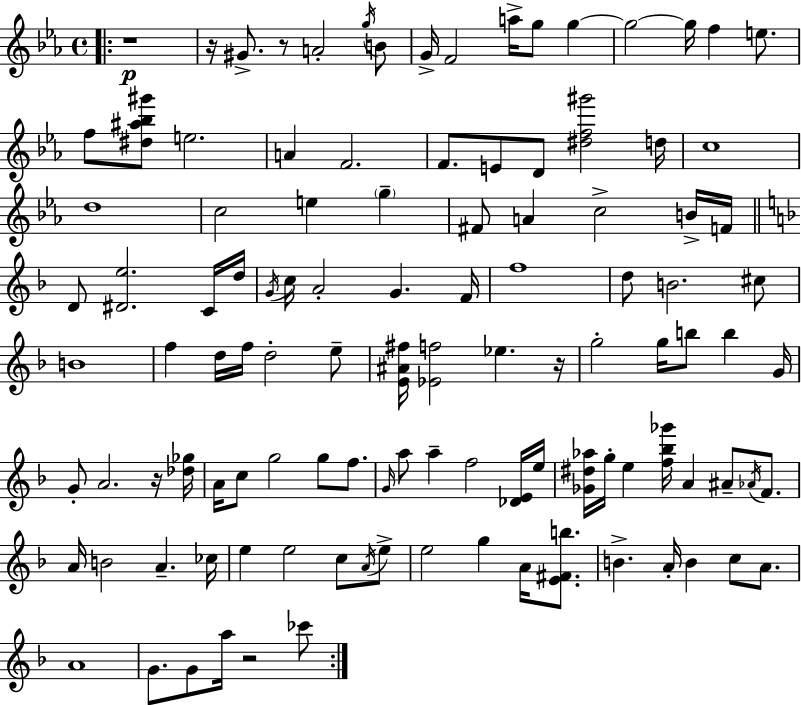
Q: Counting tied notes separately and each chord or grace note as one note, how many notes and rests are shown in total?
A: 111